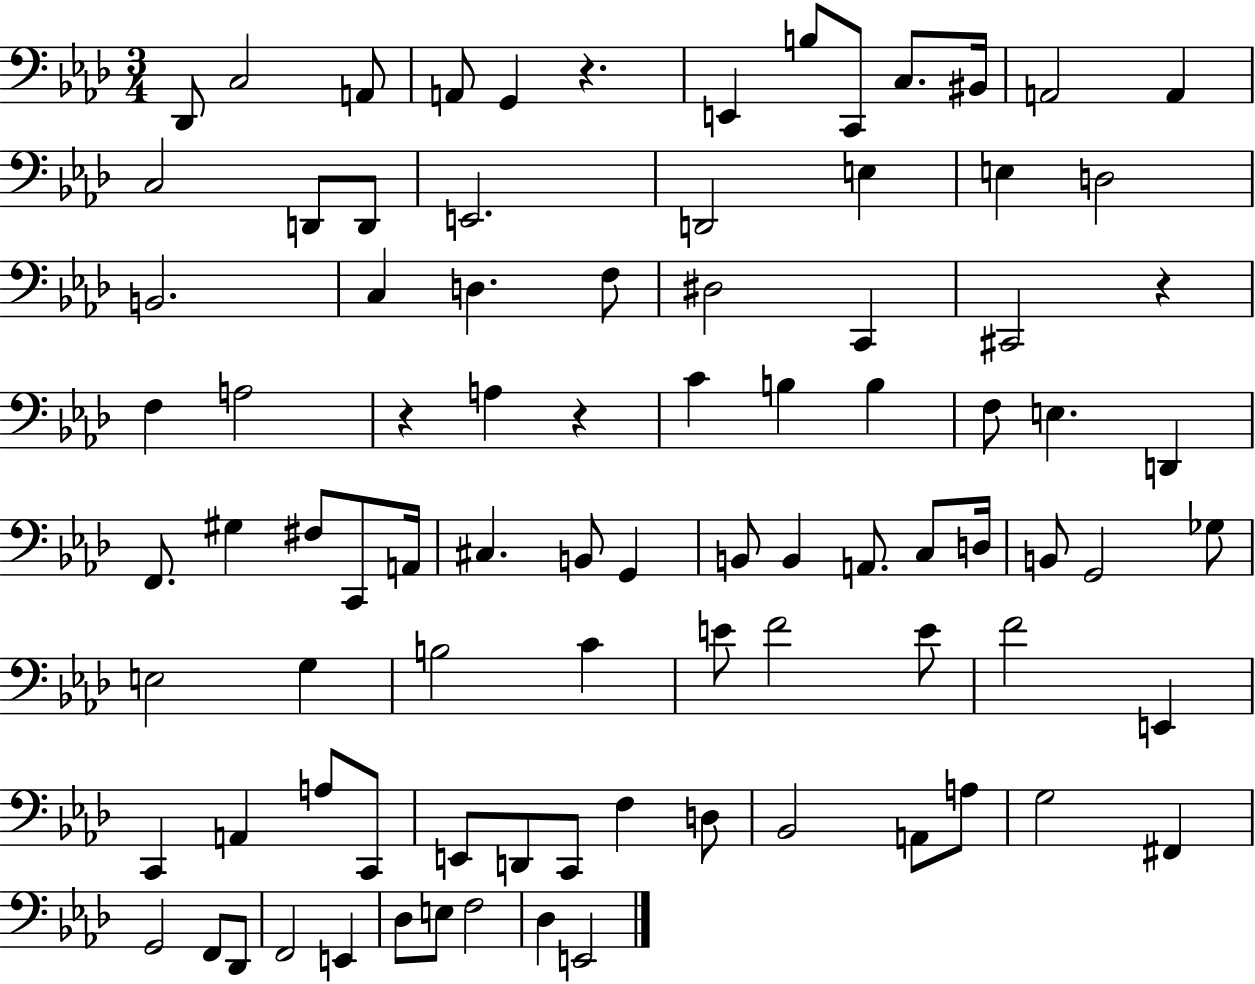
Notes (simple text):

Db2/e C3/h A2/e A2/e G2/q R/q. E2/q B3/e C2/e C3/e. B#2/s A2/h A2/q C3/h D2/e D2/e E2/h. D2/h E3/q E3/q D3/h B2/h. C3/q D3/q. F3/e D#3/h C2/q C#2/h R/q F3/q A3/h R/q A3/q R/q C4/q B3/q B3/q F3/e E3/q. D2/q F2/e. G#3/q F#3/e C2/e A2/s C#3/q. B2/e G2/q B2/e B2/q A2/e. C3/e D3/s B2/e G2/h Gb3/e E3/h G3/q B3/h C4/q E4/e F4/h E4/e F4/h E2/q C2/q A2/q A3/e C2/e E2/e D2/e C2/e F3/q D3/e Bb2/h A2/e A3/e G3/h F#2/q G2/h F2/e Db2/e F2/h E2/q Db3/e E3/e F3/h Db3/q E2/h